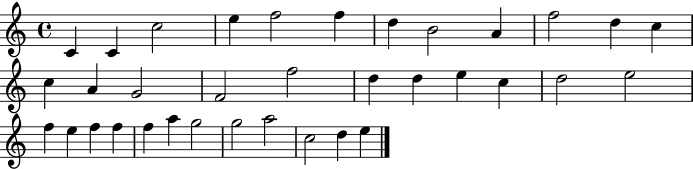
C4/q C4/q C5/h E5/q F5/h F5/q D5/q B4/h A4/q F5/h D5/q C5/q C5/q A4/q G4/h F4/h F5/h D5/q D5/q E5/q C5/q D5/h E5/h F5/q E5/q F5/q F5/q F5/q A5/q G5/h G5/h A5/h C5/h D5/q E5/q